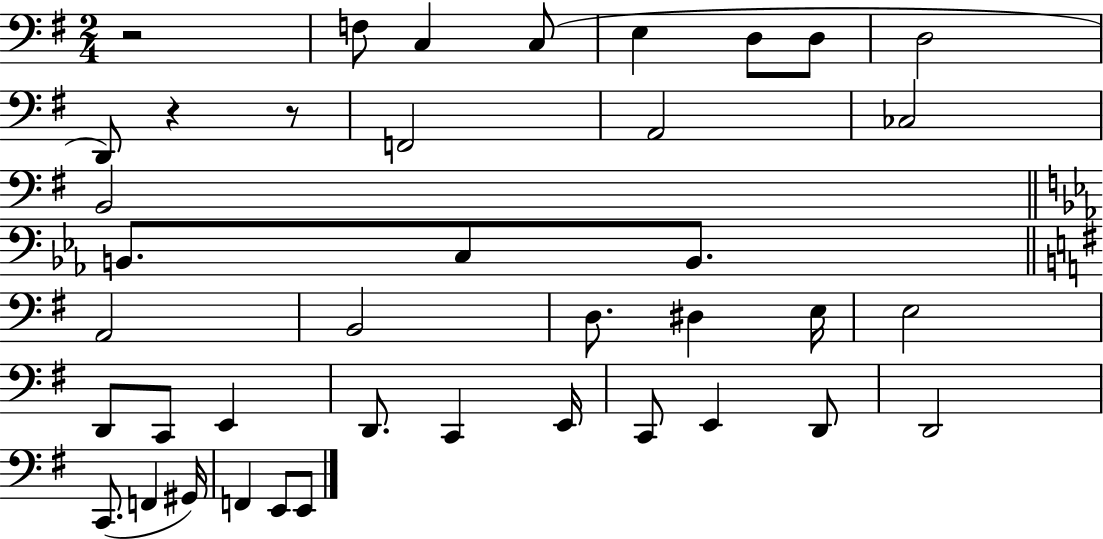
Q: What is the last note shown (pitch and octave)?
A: E2